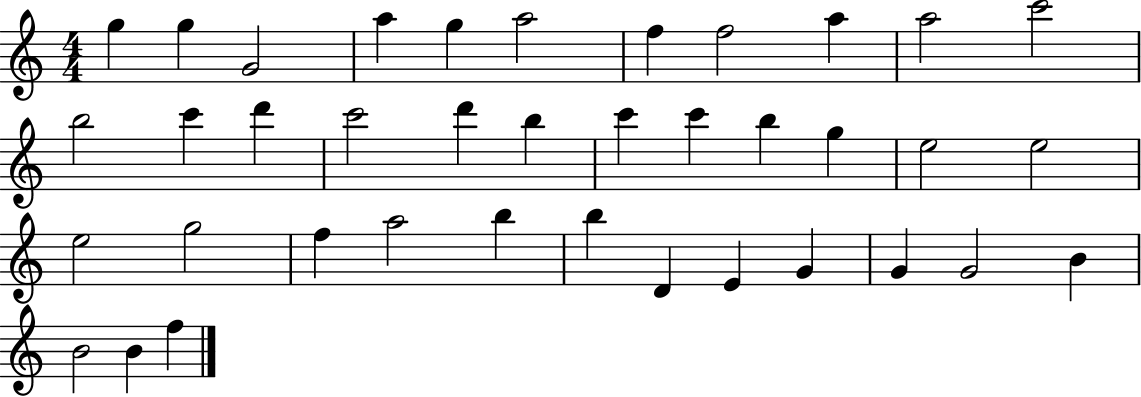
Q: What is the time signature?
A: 4/4